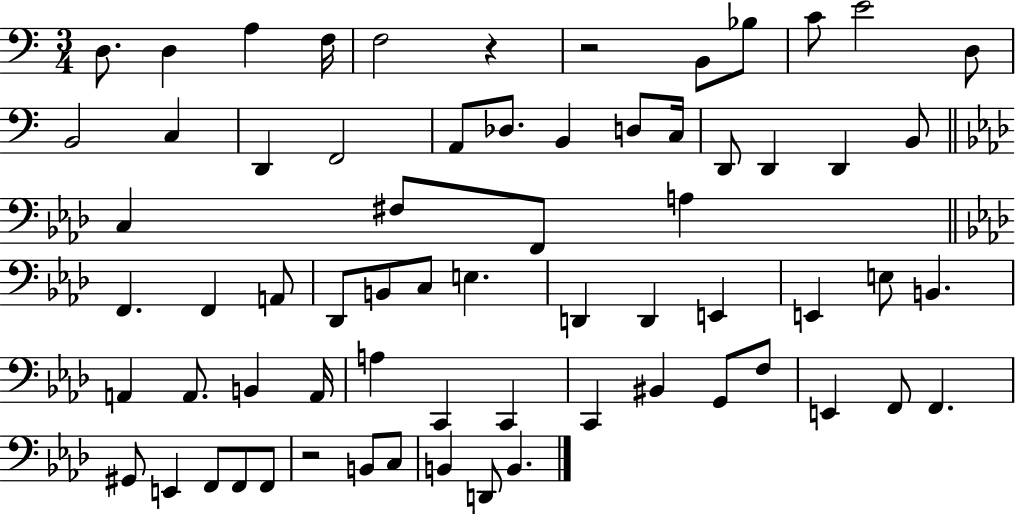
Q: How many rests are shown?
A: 3